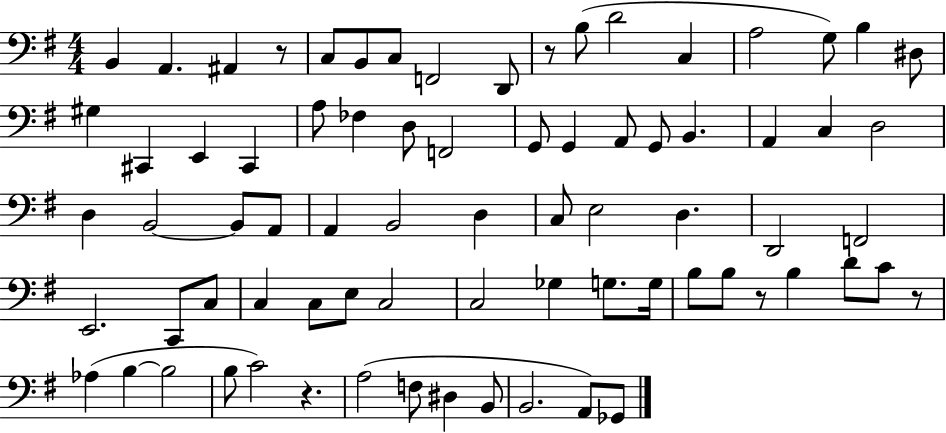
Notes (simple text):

B2/q A2/q. A#2/q R/e C3/e B2/e C3/e F2/h D2/e R/e B3/e D4/h C3/q A3/h G3/e B3/q D#3/e G#3/q C#2/q E2/q C#2/q A3/e Fb3/q D3/e F2/h G2/e G2/q A2/e G2/e B2/q. A2/q C3/q D3/h D3/q B2/h B2/e A2/e A2/q B2/h D3/q C3/e E3/h D3/q. D2/h F2/h E2/h. C2/e C3/e C3/q C3/e E3/e C3/h C3/h Gb3/q G3/e. G3/s B3/e B3/e R/e B3/q D4/e C4/e R/e Ab3/q B3/q B3/h B3/e C4/h R/q. A3/h F3/e D#3/q B2/e B2/h. A2/e Gb2/e